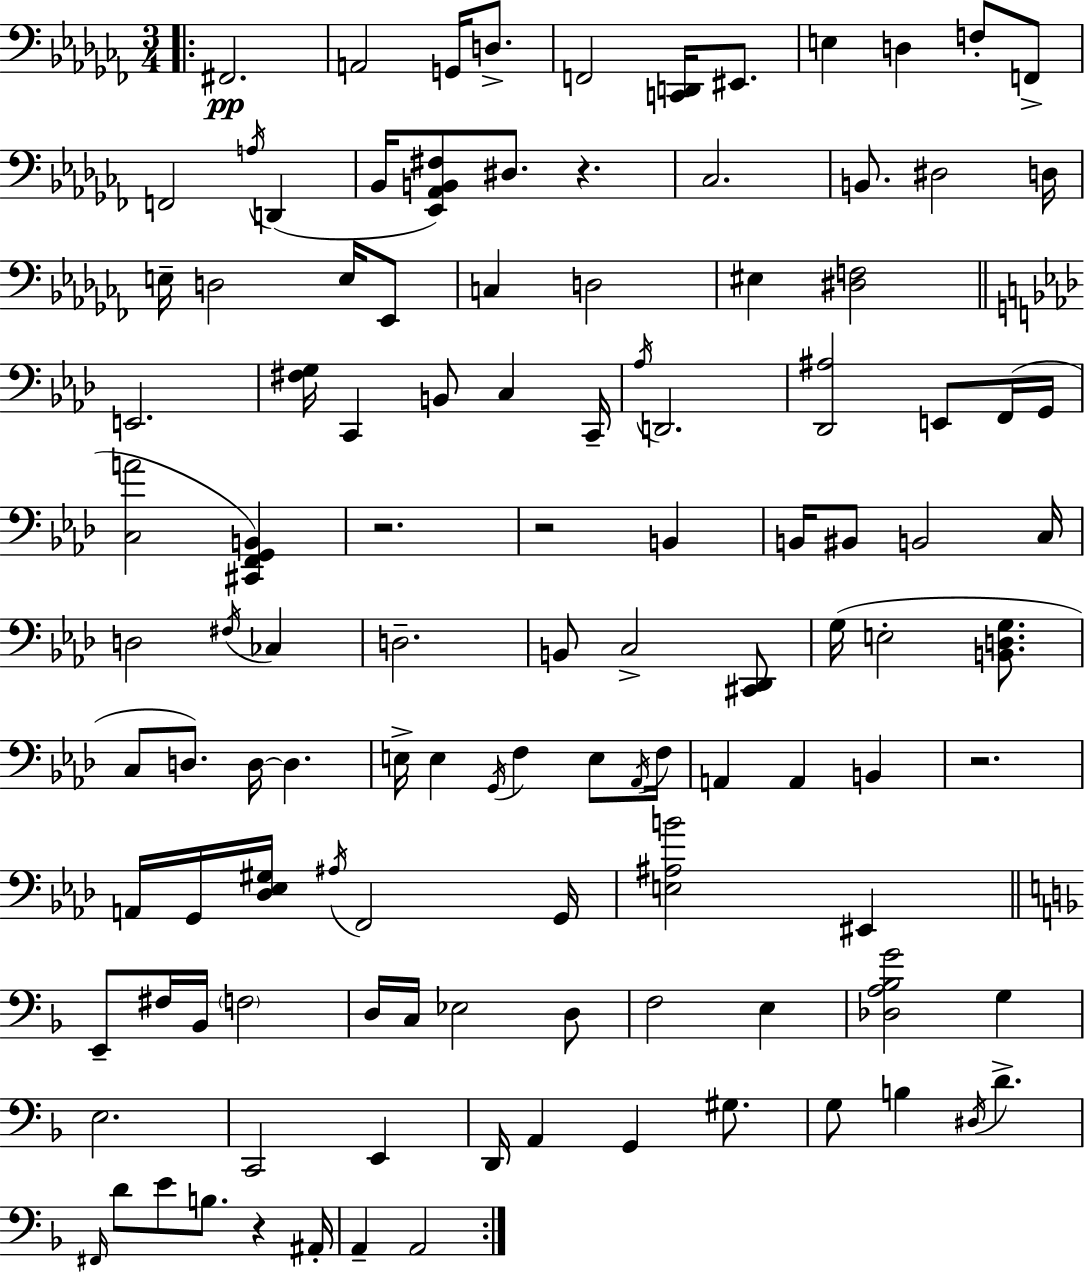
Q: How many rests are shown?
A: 5